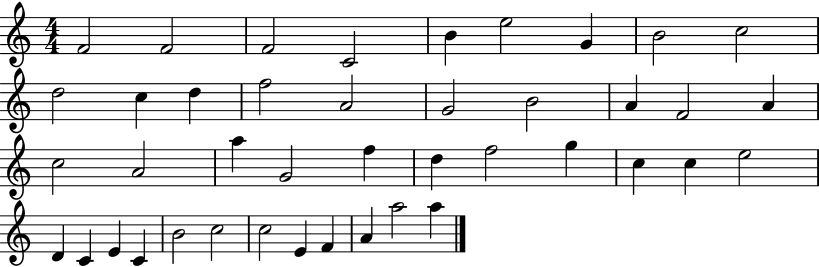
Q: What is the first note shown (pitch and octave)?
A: F4